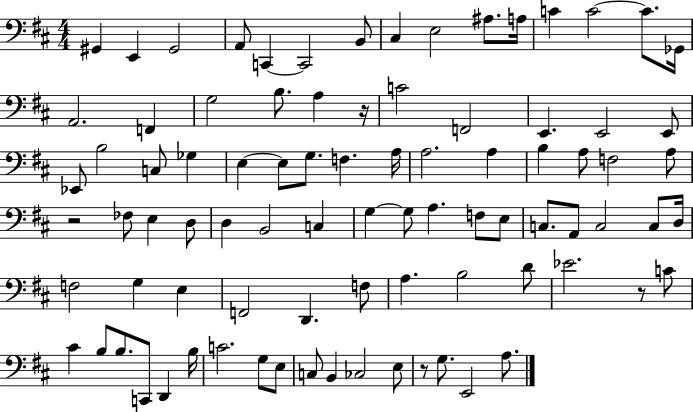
X:1
T:
M:4/4
L:1/8
K:D clef=bass
^G,,2 E,,2 ^G,,4 | A,, =C,,2- =C,,4 B,, | C,2 E,4 ^A,3/2 =A,/2 | =C2 =C4- =C3/2 _G,,/2 |
A,,6 =F,,2 | G,4 B,3/2 A,2 z/2 | =C4 =F,,4 | E,,3 E,,4 E,, |
_E,, B,4 =C, _G,2 | E,2- E, G,3/2 =F,3 A,/2 | A,6 A,2 | B,2 A, =F,4 A, |
z4 _F, E,2 D, | D,2 B,,4 =C,2 | G,2- G, A,3 =F, E, | =C,3/2 A,, =C,4 =C, D,/2 |
=F,4 G,2 E,2 | =F,,4 D,,3 =F, | A,3 B,4 D | _E6 z =C |
C2 B, B,3/2 =C,, D,,2 B,/2 | =C6 G, E, | =C, B,,2 _C,4 E, | z G,3/2 E,,4 A,3/2 |]